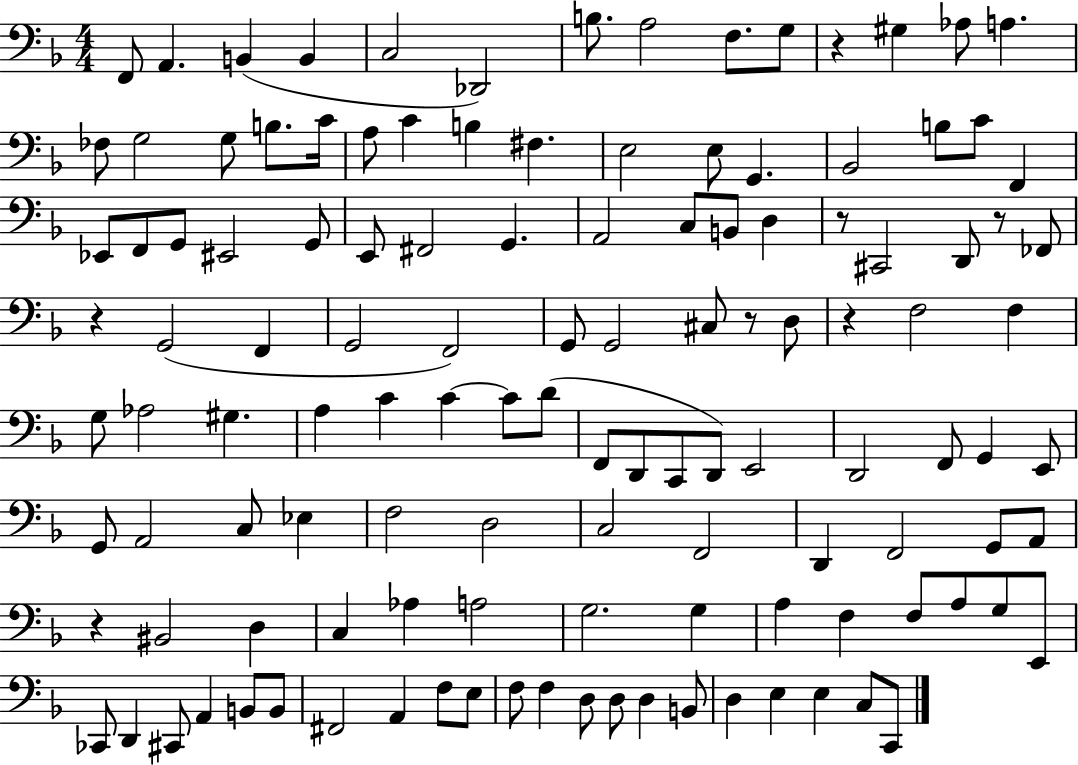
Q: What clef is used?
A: bass